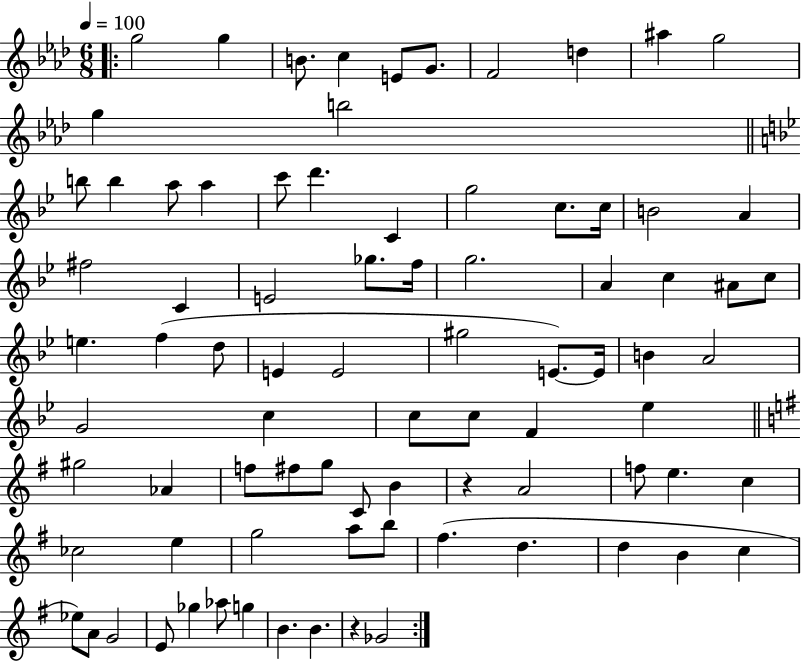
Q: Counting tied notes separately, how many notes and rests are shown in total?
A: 83